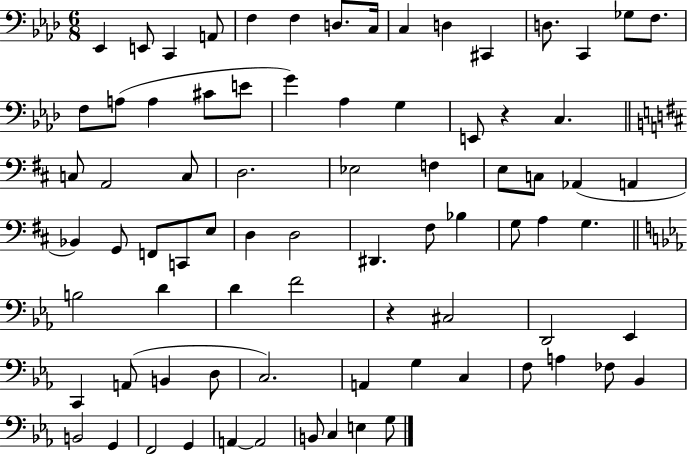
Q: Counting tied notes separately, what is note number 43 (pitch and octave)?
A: D#2